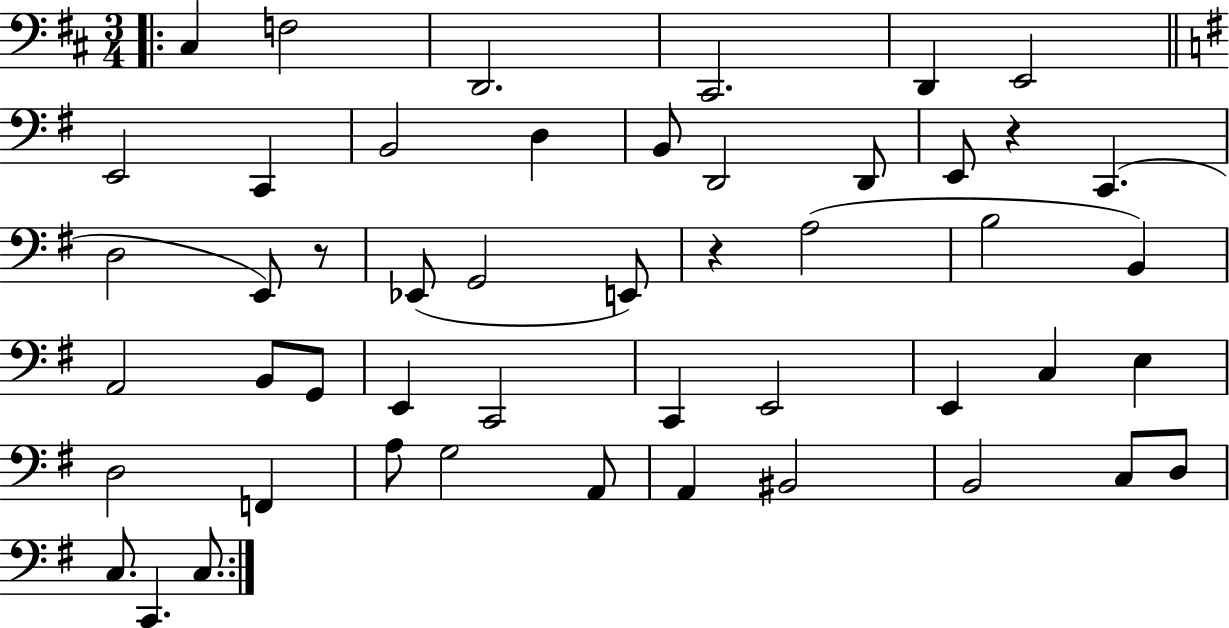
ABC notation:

X:1
T:
M:3/4
L:1/8
K:D clef=bass
|: C,2 =F,4 | D,,6 | C,,6 | D,,2 E,,4 ||
K:Em clef=bass
E,,4 C,,2 | B,,4 D,2 | B,, D,,4 D,, | E,, z2 (C,,3 |
D,4 E,,) z | (_E,, G,,4 =E,,) | z2 (A,4 | B,4 B,,2) |
A,,4 B,, G,, | E,,2 C,,4 | C,,2 E,,4 | E,,2 C,2 E,2 |
D,4 =F,,2 | A, G,4 A,, | A,,2 ^B,,4 | B,,4 C, D, |
C,3/2 C,,3 C,3/2 :|